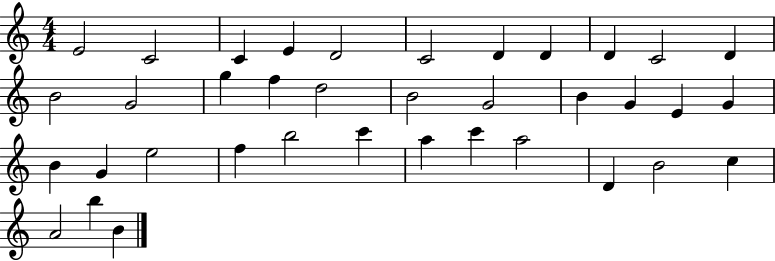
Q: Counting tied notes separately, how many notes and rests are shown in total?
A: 37